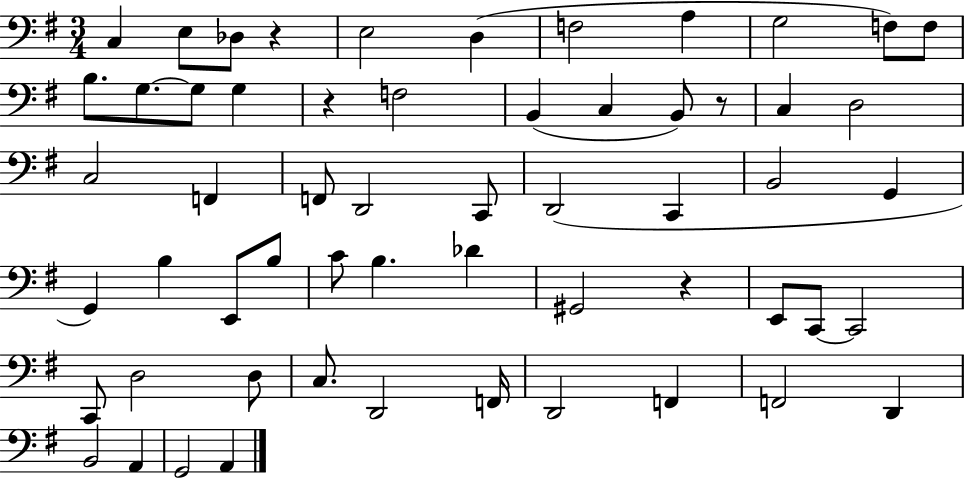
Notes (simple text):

C3/q E3/e Db3/e R/q E3/h D3/q F3/h A3/q G3/h F3/e F3/e B3/e. G3/e. G3/e G3/q R/q F3/h B2/q C3/q B2/e R/e C3/q D3/h C3/h F2/q F2/e D2/h C2/e D2/h C2/q B2/h G2/q G2/q B3/q E2/e B3/e C4/e B3/q. Db4/q G#2/h R/q E2/e C2/e C2/h C2/e D3/h D3/e C3/e. D2/h F2/s D2/h F2/q F2/h D2/q B2/h A2/q G2/h A2/q